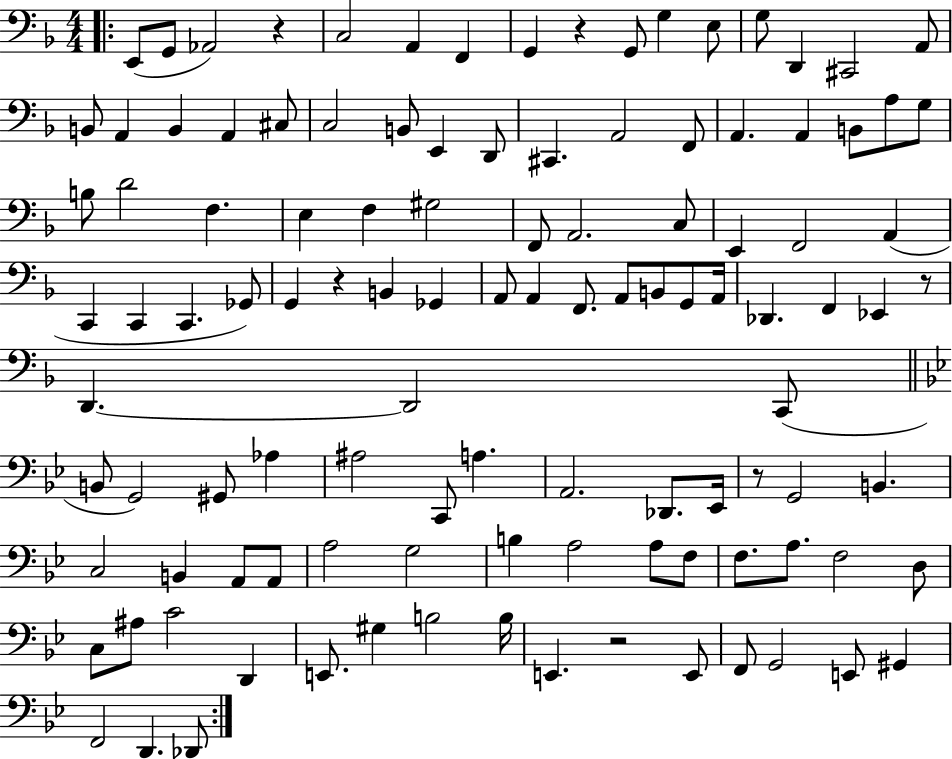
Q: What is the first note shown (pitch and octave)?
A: E2